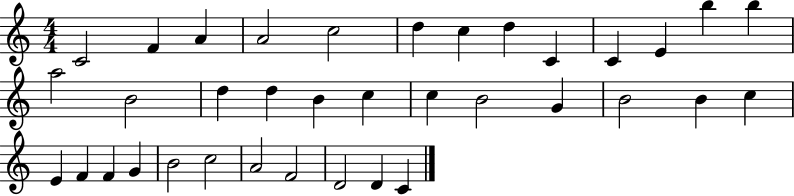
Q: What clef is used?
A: treble